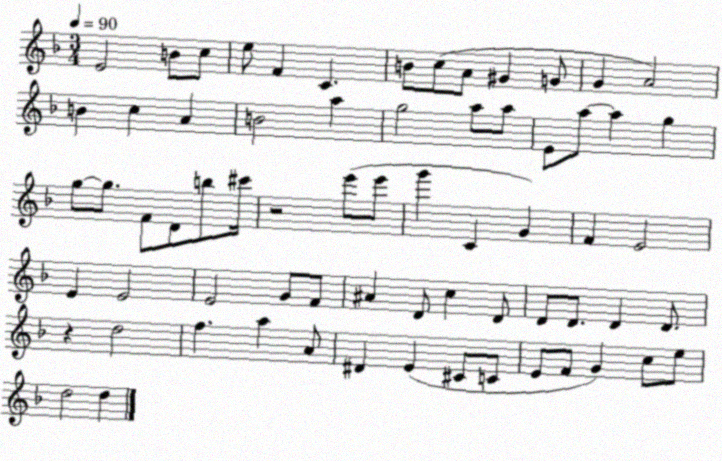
X:1
T:
M:3/4
L:1/8
Q:1/4=90
K:F
E4 =B c | e F2 C3 | =B (c A ^G2 =G | G2 A4) |
=B2 c2 A2 | =B4 a2 | g4 a a | E a- a2 g2 |
g- g3/2 F D =b ^c'/2 | z4 (e' e' | g'2 C2 G2) | F2 E4 |
E2 E4 | E4 G F | ^A2 D c2 D | D D3/2 D2 D3/2 |
z2 d4 | f3 a2 A | ^D2 (E2 ^C =C | E F G2) c e |
d4 d2 |]